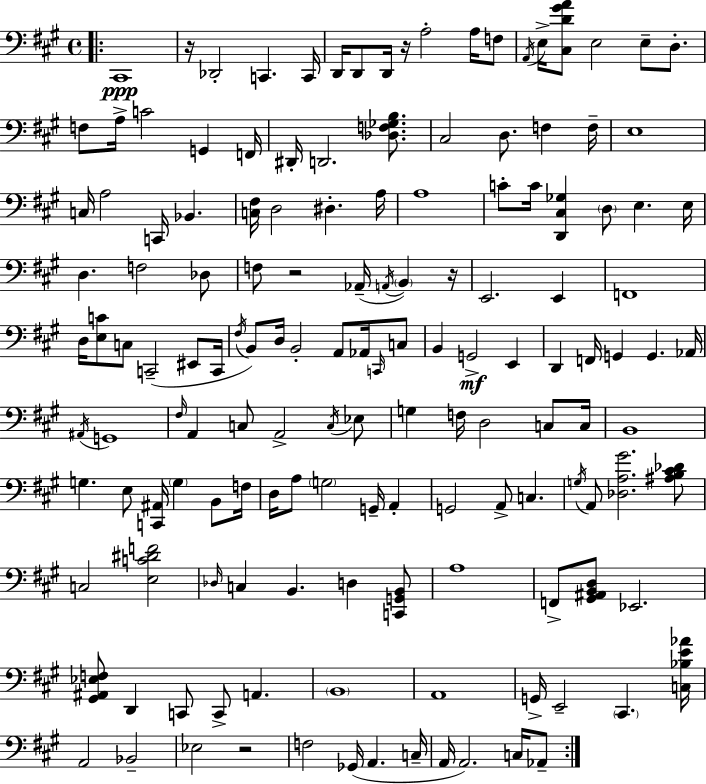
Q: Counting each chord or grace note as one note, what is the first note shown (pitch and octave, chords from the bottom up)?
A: C#2